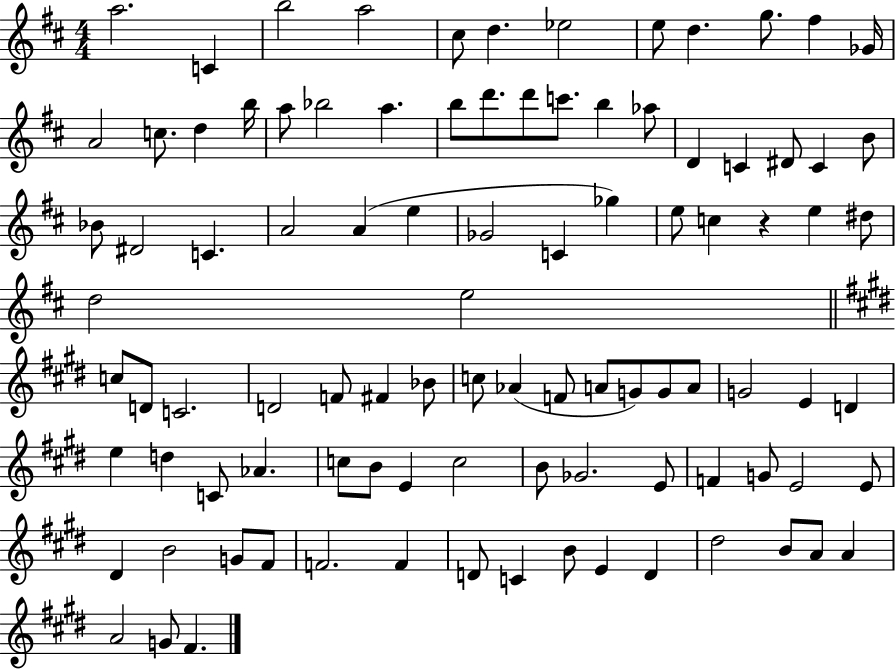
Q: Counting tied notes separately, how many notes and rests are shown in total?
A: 96